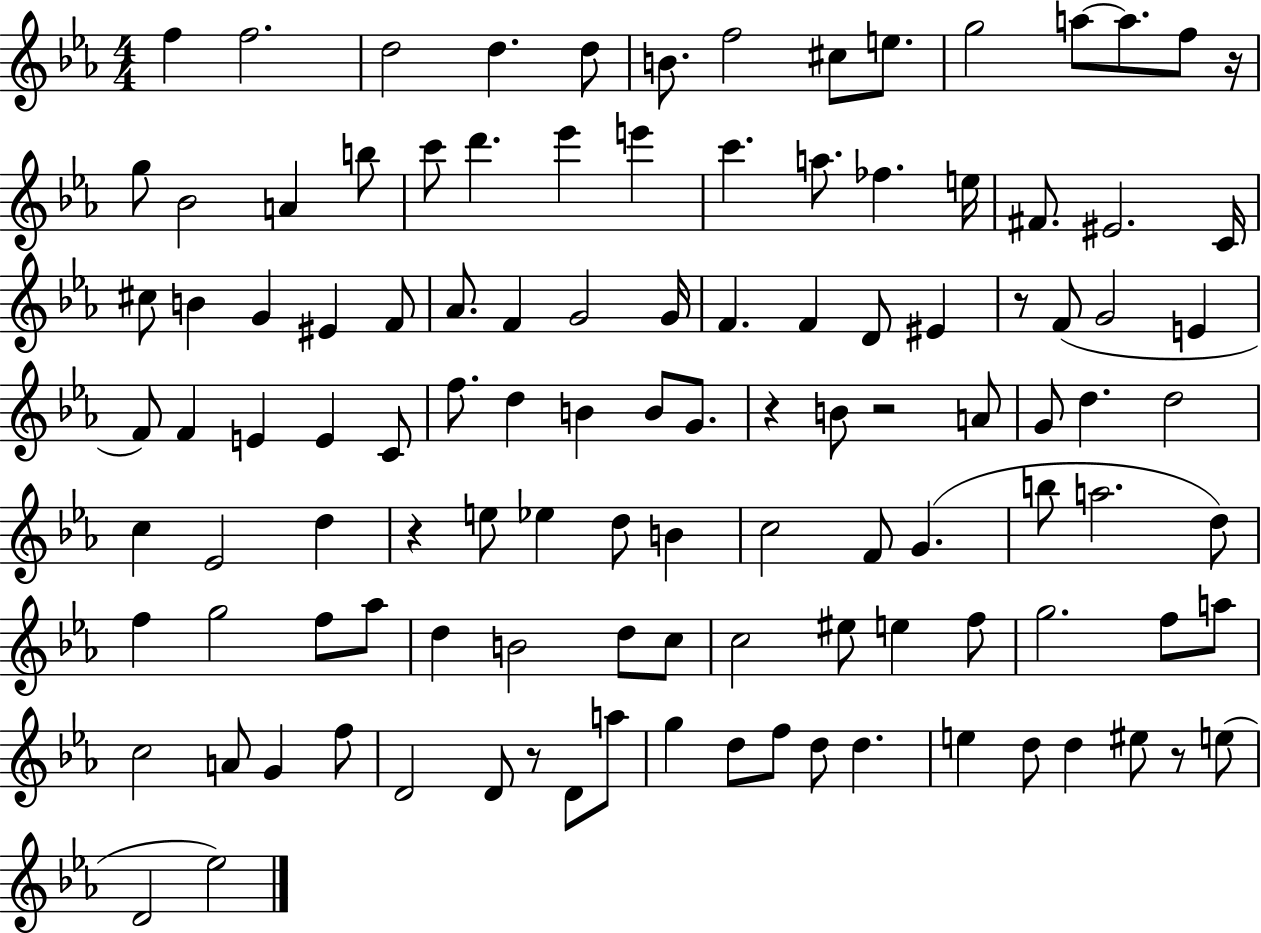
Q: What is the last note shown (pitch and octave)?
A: Eb5